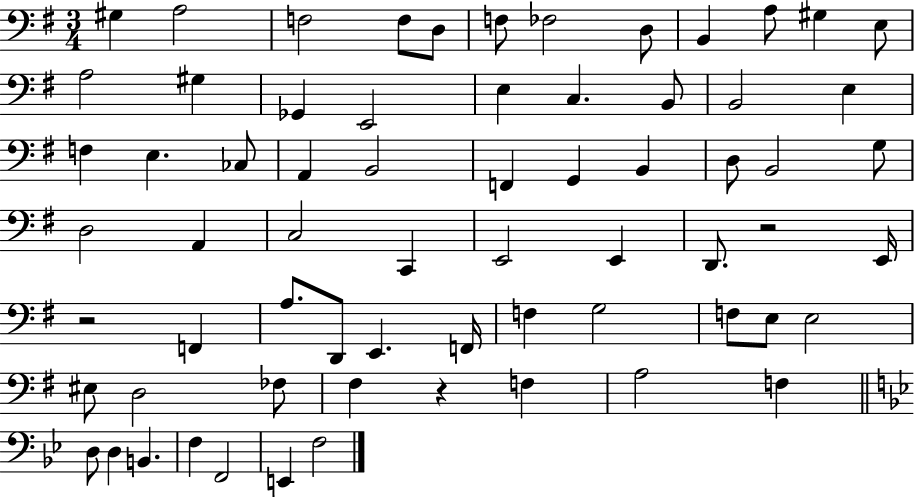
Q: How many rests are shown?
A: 3